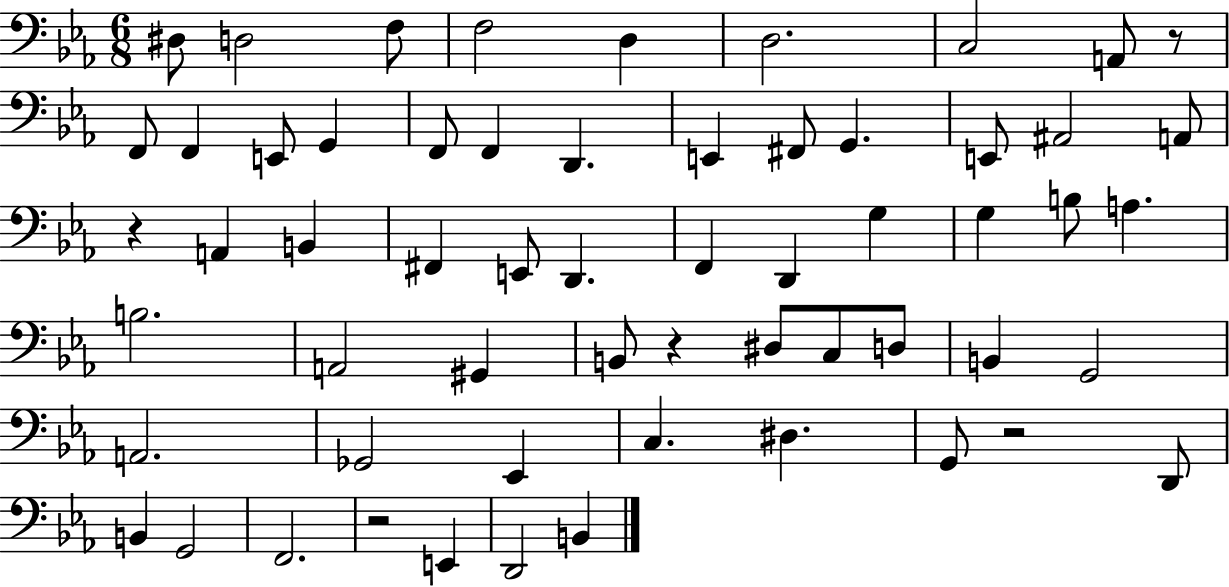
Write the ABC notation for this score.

X:1
T:
M:6/8
L:1/8
K:Eb clef=bass
^D, =D,4 F, | F,4 D,2 | D,6 | C,4 =A,, z |
F,, F,,2 =E,, G,,2 | F,, F,,2 D,,3 | =E,,2 ^F,, G,,3 | =E,, ^A,,4 =A,, |
z2 =A,,2 =B,,2 | ^F,,2 =E,, D,,3 | F,,2 D,,2 G,2 | G,2 =B, =A,3 |
=B,6 | =A,,4 ^G,,2 | =B,, z2 ^D, C, =D, | =B,,2 G,,4 |
=A,,6 | _G,,4 E,,2 | C,3 ^D,3 | G,, z4 D,, |
=B,,2 G,,4 | F,,6 | z4 =E,,2 | D,,4 =B,,2 |]